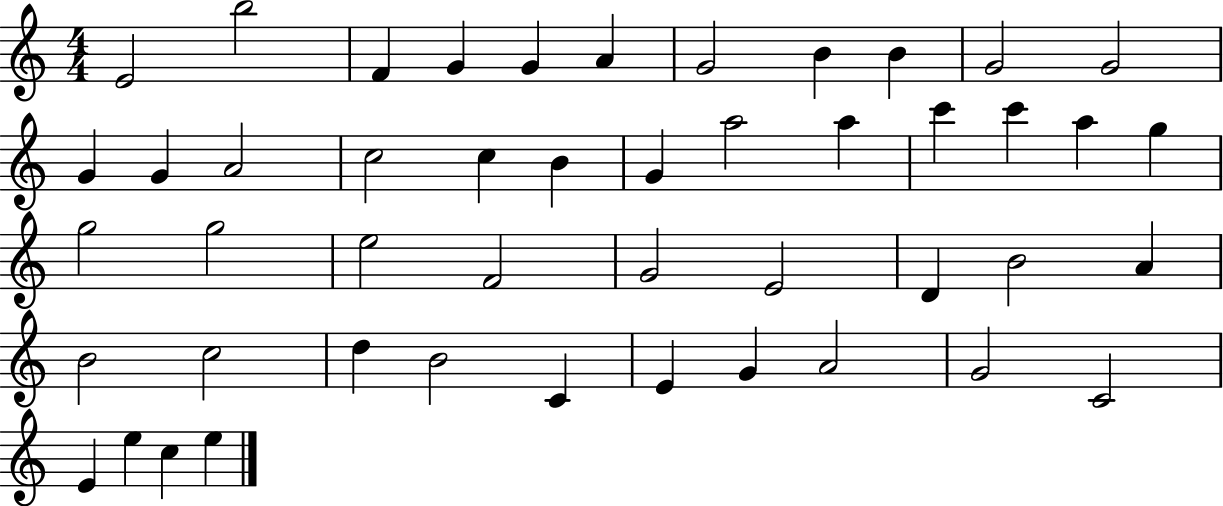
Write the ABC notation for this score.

X:1
T:
M:4/4
L:1/8
K:C
E4 b4 | F2 G2 G2 A2 | G4 B2 B2 | G4 G4 |
G2 G2 A4 | c4 c2 B2 | G2 a4 a2 | c'2 c'2 a2 g2 |
g4 g4 | e4 F4 | G4 E4 | D2 B4 A2 |
B4 c4 | d2 B4 C2 | E2 G2 A4 | G4 C4 |
E2 e2 c2 e2 |]